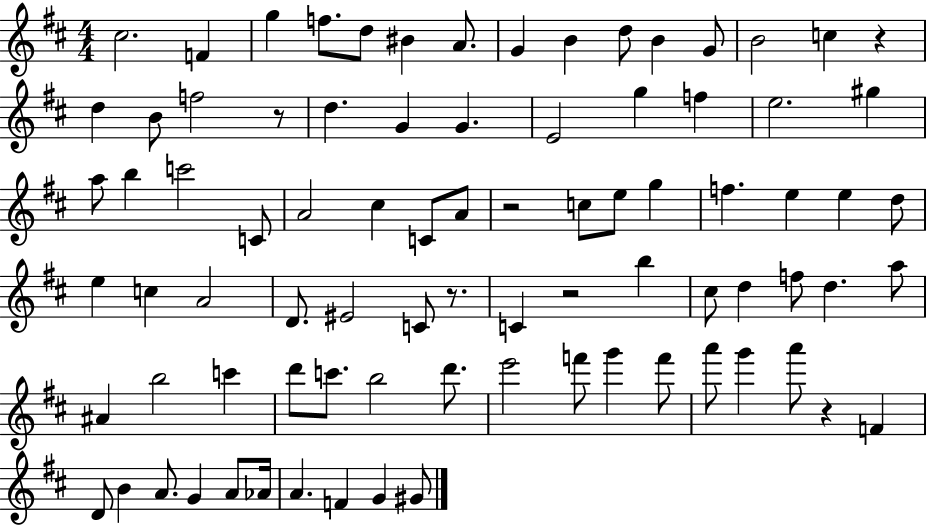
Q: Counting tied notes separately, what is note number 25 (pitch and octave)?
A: G#5